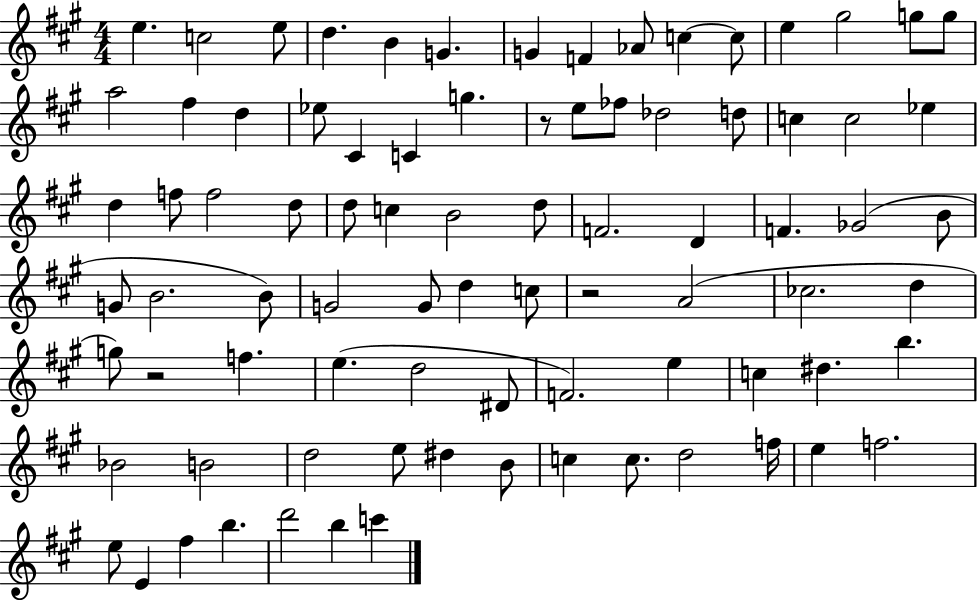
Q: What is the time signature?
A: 4/4